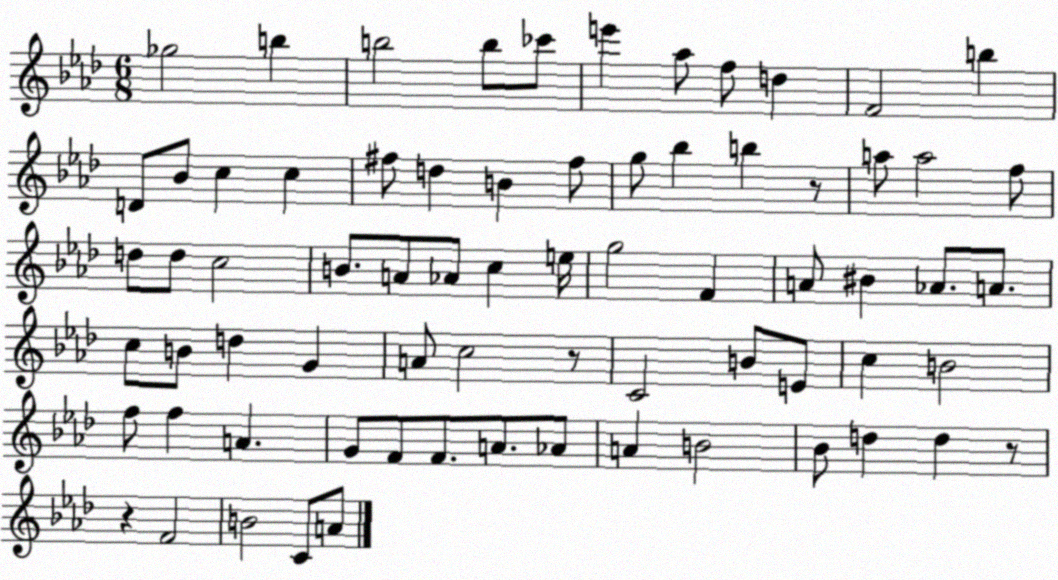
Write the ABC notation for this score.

X:1
T:
M:6/8
L:1/8
K:Ab
_g4 =b2 | =b4 =b _c' | =e'2 a f =d2 | F4 =b2 |
=D B c2 c2 | ^f =d2 =B2 ^f | g b2 =b2 z | =a =a4 f |
=d =d c4 | =B3/2 =A _A c2 =e/2 | g4 F2 | =A ^B2 _A3/2 =A3/2 |
c =B =d2 G2 | =A c4 z | C4 =B =E | c2 =B4 |
f f2 =A3 | G F F3/2 =A3/2 _A | =A2 =B4 | B =d2 =d2 z |
z2 F4 | =B4 C =A |]